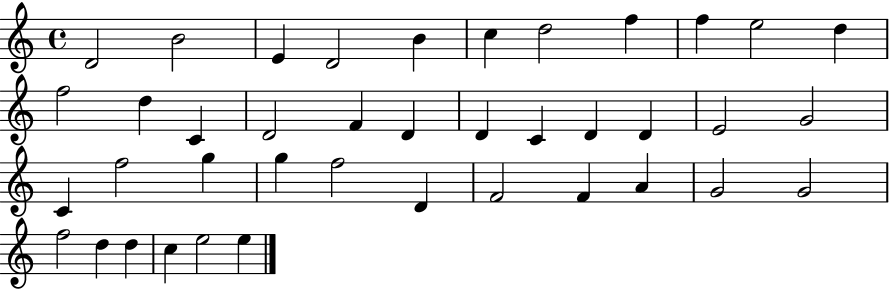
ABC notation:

X:1
T:
M:C
L:1/8
K:C
D4 B4 | E2 D4 B2 | c2 d4 f2 | f2 e4 d2 |
f4 d2 C2 | D4 F2 D2 | D2 C2 D2 D2 | E4 G4 |
C2 f4 g2 | g2 f4 D2 | F4 F2 A2 | G4 G4 |
f4 d2 d2 | c2 e4 e2 |]